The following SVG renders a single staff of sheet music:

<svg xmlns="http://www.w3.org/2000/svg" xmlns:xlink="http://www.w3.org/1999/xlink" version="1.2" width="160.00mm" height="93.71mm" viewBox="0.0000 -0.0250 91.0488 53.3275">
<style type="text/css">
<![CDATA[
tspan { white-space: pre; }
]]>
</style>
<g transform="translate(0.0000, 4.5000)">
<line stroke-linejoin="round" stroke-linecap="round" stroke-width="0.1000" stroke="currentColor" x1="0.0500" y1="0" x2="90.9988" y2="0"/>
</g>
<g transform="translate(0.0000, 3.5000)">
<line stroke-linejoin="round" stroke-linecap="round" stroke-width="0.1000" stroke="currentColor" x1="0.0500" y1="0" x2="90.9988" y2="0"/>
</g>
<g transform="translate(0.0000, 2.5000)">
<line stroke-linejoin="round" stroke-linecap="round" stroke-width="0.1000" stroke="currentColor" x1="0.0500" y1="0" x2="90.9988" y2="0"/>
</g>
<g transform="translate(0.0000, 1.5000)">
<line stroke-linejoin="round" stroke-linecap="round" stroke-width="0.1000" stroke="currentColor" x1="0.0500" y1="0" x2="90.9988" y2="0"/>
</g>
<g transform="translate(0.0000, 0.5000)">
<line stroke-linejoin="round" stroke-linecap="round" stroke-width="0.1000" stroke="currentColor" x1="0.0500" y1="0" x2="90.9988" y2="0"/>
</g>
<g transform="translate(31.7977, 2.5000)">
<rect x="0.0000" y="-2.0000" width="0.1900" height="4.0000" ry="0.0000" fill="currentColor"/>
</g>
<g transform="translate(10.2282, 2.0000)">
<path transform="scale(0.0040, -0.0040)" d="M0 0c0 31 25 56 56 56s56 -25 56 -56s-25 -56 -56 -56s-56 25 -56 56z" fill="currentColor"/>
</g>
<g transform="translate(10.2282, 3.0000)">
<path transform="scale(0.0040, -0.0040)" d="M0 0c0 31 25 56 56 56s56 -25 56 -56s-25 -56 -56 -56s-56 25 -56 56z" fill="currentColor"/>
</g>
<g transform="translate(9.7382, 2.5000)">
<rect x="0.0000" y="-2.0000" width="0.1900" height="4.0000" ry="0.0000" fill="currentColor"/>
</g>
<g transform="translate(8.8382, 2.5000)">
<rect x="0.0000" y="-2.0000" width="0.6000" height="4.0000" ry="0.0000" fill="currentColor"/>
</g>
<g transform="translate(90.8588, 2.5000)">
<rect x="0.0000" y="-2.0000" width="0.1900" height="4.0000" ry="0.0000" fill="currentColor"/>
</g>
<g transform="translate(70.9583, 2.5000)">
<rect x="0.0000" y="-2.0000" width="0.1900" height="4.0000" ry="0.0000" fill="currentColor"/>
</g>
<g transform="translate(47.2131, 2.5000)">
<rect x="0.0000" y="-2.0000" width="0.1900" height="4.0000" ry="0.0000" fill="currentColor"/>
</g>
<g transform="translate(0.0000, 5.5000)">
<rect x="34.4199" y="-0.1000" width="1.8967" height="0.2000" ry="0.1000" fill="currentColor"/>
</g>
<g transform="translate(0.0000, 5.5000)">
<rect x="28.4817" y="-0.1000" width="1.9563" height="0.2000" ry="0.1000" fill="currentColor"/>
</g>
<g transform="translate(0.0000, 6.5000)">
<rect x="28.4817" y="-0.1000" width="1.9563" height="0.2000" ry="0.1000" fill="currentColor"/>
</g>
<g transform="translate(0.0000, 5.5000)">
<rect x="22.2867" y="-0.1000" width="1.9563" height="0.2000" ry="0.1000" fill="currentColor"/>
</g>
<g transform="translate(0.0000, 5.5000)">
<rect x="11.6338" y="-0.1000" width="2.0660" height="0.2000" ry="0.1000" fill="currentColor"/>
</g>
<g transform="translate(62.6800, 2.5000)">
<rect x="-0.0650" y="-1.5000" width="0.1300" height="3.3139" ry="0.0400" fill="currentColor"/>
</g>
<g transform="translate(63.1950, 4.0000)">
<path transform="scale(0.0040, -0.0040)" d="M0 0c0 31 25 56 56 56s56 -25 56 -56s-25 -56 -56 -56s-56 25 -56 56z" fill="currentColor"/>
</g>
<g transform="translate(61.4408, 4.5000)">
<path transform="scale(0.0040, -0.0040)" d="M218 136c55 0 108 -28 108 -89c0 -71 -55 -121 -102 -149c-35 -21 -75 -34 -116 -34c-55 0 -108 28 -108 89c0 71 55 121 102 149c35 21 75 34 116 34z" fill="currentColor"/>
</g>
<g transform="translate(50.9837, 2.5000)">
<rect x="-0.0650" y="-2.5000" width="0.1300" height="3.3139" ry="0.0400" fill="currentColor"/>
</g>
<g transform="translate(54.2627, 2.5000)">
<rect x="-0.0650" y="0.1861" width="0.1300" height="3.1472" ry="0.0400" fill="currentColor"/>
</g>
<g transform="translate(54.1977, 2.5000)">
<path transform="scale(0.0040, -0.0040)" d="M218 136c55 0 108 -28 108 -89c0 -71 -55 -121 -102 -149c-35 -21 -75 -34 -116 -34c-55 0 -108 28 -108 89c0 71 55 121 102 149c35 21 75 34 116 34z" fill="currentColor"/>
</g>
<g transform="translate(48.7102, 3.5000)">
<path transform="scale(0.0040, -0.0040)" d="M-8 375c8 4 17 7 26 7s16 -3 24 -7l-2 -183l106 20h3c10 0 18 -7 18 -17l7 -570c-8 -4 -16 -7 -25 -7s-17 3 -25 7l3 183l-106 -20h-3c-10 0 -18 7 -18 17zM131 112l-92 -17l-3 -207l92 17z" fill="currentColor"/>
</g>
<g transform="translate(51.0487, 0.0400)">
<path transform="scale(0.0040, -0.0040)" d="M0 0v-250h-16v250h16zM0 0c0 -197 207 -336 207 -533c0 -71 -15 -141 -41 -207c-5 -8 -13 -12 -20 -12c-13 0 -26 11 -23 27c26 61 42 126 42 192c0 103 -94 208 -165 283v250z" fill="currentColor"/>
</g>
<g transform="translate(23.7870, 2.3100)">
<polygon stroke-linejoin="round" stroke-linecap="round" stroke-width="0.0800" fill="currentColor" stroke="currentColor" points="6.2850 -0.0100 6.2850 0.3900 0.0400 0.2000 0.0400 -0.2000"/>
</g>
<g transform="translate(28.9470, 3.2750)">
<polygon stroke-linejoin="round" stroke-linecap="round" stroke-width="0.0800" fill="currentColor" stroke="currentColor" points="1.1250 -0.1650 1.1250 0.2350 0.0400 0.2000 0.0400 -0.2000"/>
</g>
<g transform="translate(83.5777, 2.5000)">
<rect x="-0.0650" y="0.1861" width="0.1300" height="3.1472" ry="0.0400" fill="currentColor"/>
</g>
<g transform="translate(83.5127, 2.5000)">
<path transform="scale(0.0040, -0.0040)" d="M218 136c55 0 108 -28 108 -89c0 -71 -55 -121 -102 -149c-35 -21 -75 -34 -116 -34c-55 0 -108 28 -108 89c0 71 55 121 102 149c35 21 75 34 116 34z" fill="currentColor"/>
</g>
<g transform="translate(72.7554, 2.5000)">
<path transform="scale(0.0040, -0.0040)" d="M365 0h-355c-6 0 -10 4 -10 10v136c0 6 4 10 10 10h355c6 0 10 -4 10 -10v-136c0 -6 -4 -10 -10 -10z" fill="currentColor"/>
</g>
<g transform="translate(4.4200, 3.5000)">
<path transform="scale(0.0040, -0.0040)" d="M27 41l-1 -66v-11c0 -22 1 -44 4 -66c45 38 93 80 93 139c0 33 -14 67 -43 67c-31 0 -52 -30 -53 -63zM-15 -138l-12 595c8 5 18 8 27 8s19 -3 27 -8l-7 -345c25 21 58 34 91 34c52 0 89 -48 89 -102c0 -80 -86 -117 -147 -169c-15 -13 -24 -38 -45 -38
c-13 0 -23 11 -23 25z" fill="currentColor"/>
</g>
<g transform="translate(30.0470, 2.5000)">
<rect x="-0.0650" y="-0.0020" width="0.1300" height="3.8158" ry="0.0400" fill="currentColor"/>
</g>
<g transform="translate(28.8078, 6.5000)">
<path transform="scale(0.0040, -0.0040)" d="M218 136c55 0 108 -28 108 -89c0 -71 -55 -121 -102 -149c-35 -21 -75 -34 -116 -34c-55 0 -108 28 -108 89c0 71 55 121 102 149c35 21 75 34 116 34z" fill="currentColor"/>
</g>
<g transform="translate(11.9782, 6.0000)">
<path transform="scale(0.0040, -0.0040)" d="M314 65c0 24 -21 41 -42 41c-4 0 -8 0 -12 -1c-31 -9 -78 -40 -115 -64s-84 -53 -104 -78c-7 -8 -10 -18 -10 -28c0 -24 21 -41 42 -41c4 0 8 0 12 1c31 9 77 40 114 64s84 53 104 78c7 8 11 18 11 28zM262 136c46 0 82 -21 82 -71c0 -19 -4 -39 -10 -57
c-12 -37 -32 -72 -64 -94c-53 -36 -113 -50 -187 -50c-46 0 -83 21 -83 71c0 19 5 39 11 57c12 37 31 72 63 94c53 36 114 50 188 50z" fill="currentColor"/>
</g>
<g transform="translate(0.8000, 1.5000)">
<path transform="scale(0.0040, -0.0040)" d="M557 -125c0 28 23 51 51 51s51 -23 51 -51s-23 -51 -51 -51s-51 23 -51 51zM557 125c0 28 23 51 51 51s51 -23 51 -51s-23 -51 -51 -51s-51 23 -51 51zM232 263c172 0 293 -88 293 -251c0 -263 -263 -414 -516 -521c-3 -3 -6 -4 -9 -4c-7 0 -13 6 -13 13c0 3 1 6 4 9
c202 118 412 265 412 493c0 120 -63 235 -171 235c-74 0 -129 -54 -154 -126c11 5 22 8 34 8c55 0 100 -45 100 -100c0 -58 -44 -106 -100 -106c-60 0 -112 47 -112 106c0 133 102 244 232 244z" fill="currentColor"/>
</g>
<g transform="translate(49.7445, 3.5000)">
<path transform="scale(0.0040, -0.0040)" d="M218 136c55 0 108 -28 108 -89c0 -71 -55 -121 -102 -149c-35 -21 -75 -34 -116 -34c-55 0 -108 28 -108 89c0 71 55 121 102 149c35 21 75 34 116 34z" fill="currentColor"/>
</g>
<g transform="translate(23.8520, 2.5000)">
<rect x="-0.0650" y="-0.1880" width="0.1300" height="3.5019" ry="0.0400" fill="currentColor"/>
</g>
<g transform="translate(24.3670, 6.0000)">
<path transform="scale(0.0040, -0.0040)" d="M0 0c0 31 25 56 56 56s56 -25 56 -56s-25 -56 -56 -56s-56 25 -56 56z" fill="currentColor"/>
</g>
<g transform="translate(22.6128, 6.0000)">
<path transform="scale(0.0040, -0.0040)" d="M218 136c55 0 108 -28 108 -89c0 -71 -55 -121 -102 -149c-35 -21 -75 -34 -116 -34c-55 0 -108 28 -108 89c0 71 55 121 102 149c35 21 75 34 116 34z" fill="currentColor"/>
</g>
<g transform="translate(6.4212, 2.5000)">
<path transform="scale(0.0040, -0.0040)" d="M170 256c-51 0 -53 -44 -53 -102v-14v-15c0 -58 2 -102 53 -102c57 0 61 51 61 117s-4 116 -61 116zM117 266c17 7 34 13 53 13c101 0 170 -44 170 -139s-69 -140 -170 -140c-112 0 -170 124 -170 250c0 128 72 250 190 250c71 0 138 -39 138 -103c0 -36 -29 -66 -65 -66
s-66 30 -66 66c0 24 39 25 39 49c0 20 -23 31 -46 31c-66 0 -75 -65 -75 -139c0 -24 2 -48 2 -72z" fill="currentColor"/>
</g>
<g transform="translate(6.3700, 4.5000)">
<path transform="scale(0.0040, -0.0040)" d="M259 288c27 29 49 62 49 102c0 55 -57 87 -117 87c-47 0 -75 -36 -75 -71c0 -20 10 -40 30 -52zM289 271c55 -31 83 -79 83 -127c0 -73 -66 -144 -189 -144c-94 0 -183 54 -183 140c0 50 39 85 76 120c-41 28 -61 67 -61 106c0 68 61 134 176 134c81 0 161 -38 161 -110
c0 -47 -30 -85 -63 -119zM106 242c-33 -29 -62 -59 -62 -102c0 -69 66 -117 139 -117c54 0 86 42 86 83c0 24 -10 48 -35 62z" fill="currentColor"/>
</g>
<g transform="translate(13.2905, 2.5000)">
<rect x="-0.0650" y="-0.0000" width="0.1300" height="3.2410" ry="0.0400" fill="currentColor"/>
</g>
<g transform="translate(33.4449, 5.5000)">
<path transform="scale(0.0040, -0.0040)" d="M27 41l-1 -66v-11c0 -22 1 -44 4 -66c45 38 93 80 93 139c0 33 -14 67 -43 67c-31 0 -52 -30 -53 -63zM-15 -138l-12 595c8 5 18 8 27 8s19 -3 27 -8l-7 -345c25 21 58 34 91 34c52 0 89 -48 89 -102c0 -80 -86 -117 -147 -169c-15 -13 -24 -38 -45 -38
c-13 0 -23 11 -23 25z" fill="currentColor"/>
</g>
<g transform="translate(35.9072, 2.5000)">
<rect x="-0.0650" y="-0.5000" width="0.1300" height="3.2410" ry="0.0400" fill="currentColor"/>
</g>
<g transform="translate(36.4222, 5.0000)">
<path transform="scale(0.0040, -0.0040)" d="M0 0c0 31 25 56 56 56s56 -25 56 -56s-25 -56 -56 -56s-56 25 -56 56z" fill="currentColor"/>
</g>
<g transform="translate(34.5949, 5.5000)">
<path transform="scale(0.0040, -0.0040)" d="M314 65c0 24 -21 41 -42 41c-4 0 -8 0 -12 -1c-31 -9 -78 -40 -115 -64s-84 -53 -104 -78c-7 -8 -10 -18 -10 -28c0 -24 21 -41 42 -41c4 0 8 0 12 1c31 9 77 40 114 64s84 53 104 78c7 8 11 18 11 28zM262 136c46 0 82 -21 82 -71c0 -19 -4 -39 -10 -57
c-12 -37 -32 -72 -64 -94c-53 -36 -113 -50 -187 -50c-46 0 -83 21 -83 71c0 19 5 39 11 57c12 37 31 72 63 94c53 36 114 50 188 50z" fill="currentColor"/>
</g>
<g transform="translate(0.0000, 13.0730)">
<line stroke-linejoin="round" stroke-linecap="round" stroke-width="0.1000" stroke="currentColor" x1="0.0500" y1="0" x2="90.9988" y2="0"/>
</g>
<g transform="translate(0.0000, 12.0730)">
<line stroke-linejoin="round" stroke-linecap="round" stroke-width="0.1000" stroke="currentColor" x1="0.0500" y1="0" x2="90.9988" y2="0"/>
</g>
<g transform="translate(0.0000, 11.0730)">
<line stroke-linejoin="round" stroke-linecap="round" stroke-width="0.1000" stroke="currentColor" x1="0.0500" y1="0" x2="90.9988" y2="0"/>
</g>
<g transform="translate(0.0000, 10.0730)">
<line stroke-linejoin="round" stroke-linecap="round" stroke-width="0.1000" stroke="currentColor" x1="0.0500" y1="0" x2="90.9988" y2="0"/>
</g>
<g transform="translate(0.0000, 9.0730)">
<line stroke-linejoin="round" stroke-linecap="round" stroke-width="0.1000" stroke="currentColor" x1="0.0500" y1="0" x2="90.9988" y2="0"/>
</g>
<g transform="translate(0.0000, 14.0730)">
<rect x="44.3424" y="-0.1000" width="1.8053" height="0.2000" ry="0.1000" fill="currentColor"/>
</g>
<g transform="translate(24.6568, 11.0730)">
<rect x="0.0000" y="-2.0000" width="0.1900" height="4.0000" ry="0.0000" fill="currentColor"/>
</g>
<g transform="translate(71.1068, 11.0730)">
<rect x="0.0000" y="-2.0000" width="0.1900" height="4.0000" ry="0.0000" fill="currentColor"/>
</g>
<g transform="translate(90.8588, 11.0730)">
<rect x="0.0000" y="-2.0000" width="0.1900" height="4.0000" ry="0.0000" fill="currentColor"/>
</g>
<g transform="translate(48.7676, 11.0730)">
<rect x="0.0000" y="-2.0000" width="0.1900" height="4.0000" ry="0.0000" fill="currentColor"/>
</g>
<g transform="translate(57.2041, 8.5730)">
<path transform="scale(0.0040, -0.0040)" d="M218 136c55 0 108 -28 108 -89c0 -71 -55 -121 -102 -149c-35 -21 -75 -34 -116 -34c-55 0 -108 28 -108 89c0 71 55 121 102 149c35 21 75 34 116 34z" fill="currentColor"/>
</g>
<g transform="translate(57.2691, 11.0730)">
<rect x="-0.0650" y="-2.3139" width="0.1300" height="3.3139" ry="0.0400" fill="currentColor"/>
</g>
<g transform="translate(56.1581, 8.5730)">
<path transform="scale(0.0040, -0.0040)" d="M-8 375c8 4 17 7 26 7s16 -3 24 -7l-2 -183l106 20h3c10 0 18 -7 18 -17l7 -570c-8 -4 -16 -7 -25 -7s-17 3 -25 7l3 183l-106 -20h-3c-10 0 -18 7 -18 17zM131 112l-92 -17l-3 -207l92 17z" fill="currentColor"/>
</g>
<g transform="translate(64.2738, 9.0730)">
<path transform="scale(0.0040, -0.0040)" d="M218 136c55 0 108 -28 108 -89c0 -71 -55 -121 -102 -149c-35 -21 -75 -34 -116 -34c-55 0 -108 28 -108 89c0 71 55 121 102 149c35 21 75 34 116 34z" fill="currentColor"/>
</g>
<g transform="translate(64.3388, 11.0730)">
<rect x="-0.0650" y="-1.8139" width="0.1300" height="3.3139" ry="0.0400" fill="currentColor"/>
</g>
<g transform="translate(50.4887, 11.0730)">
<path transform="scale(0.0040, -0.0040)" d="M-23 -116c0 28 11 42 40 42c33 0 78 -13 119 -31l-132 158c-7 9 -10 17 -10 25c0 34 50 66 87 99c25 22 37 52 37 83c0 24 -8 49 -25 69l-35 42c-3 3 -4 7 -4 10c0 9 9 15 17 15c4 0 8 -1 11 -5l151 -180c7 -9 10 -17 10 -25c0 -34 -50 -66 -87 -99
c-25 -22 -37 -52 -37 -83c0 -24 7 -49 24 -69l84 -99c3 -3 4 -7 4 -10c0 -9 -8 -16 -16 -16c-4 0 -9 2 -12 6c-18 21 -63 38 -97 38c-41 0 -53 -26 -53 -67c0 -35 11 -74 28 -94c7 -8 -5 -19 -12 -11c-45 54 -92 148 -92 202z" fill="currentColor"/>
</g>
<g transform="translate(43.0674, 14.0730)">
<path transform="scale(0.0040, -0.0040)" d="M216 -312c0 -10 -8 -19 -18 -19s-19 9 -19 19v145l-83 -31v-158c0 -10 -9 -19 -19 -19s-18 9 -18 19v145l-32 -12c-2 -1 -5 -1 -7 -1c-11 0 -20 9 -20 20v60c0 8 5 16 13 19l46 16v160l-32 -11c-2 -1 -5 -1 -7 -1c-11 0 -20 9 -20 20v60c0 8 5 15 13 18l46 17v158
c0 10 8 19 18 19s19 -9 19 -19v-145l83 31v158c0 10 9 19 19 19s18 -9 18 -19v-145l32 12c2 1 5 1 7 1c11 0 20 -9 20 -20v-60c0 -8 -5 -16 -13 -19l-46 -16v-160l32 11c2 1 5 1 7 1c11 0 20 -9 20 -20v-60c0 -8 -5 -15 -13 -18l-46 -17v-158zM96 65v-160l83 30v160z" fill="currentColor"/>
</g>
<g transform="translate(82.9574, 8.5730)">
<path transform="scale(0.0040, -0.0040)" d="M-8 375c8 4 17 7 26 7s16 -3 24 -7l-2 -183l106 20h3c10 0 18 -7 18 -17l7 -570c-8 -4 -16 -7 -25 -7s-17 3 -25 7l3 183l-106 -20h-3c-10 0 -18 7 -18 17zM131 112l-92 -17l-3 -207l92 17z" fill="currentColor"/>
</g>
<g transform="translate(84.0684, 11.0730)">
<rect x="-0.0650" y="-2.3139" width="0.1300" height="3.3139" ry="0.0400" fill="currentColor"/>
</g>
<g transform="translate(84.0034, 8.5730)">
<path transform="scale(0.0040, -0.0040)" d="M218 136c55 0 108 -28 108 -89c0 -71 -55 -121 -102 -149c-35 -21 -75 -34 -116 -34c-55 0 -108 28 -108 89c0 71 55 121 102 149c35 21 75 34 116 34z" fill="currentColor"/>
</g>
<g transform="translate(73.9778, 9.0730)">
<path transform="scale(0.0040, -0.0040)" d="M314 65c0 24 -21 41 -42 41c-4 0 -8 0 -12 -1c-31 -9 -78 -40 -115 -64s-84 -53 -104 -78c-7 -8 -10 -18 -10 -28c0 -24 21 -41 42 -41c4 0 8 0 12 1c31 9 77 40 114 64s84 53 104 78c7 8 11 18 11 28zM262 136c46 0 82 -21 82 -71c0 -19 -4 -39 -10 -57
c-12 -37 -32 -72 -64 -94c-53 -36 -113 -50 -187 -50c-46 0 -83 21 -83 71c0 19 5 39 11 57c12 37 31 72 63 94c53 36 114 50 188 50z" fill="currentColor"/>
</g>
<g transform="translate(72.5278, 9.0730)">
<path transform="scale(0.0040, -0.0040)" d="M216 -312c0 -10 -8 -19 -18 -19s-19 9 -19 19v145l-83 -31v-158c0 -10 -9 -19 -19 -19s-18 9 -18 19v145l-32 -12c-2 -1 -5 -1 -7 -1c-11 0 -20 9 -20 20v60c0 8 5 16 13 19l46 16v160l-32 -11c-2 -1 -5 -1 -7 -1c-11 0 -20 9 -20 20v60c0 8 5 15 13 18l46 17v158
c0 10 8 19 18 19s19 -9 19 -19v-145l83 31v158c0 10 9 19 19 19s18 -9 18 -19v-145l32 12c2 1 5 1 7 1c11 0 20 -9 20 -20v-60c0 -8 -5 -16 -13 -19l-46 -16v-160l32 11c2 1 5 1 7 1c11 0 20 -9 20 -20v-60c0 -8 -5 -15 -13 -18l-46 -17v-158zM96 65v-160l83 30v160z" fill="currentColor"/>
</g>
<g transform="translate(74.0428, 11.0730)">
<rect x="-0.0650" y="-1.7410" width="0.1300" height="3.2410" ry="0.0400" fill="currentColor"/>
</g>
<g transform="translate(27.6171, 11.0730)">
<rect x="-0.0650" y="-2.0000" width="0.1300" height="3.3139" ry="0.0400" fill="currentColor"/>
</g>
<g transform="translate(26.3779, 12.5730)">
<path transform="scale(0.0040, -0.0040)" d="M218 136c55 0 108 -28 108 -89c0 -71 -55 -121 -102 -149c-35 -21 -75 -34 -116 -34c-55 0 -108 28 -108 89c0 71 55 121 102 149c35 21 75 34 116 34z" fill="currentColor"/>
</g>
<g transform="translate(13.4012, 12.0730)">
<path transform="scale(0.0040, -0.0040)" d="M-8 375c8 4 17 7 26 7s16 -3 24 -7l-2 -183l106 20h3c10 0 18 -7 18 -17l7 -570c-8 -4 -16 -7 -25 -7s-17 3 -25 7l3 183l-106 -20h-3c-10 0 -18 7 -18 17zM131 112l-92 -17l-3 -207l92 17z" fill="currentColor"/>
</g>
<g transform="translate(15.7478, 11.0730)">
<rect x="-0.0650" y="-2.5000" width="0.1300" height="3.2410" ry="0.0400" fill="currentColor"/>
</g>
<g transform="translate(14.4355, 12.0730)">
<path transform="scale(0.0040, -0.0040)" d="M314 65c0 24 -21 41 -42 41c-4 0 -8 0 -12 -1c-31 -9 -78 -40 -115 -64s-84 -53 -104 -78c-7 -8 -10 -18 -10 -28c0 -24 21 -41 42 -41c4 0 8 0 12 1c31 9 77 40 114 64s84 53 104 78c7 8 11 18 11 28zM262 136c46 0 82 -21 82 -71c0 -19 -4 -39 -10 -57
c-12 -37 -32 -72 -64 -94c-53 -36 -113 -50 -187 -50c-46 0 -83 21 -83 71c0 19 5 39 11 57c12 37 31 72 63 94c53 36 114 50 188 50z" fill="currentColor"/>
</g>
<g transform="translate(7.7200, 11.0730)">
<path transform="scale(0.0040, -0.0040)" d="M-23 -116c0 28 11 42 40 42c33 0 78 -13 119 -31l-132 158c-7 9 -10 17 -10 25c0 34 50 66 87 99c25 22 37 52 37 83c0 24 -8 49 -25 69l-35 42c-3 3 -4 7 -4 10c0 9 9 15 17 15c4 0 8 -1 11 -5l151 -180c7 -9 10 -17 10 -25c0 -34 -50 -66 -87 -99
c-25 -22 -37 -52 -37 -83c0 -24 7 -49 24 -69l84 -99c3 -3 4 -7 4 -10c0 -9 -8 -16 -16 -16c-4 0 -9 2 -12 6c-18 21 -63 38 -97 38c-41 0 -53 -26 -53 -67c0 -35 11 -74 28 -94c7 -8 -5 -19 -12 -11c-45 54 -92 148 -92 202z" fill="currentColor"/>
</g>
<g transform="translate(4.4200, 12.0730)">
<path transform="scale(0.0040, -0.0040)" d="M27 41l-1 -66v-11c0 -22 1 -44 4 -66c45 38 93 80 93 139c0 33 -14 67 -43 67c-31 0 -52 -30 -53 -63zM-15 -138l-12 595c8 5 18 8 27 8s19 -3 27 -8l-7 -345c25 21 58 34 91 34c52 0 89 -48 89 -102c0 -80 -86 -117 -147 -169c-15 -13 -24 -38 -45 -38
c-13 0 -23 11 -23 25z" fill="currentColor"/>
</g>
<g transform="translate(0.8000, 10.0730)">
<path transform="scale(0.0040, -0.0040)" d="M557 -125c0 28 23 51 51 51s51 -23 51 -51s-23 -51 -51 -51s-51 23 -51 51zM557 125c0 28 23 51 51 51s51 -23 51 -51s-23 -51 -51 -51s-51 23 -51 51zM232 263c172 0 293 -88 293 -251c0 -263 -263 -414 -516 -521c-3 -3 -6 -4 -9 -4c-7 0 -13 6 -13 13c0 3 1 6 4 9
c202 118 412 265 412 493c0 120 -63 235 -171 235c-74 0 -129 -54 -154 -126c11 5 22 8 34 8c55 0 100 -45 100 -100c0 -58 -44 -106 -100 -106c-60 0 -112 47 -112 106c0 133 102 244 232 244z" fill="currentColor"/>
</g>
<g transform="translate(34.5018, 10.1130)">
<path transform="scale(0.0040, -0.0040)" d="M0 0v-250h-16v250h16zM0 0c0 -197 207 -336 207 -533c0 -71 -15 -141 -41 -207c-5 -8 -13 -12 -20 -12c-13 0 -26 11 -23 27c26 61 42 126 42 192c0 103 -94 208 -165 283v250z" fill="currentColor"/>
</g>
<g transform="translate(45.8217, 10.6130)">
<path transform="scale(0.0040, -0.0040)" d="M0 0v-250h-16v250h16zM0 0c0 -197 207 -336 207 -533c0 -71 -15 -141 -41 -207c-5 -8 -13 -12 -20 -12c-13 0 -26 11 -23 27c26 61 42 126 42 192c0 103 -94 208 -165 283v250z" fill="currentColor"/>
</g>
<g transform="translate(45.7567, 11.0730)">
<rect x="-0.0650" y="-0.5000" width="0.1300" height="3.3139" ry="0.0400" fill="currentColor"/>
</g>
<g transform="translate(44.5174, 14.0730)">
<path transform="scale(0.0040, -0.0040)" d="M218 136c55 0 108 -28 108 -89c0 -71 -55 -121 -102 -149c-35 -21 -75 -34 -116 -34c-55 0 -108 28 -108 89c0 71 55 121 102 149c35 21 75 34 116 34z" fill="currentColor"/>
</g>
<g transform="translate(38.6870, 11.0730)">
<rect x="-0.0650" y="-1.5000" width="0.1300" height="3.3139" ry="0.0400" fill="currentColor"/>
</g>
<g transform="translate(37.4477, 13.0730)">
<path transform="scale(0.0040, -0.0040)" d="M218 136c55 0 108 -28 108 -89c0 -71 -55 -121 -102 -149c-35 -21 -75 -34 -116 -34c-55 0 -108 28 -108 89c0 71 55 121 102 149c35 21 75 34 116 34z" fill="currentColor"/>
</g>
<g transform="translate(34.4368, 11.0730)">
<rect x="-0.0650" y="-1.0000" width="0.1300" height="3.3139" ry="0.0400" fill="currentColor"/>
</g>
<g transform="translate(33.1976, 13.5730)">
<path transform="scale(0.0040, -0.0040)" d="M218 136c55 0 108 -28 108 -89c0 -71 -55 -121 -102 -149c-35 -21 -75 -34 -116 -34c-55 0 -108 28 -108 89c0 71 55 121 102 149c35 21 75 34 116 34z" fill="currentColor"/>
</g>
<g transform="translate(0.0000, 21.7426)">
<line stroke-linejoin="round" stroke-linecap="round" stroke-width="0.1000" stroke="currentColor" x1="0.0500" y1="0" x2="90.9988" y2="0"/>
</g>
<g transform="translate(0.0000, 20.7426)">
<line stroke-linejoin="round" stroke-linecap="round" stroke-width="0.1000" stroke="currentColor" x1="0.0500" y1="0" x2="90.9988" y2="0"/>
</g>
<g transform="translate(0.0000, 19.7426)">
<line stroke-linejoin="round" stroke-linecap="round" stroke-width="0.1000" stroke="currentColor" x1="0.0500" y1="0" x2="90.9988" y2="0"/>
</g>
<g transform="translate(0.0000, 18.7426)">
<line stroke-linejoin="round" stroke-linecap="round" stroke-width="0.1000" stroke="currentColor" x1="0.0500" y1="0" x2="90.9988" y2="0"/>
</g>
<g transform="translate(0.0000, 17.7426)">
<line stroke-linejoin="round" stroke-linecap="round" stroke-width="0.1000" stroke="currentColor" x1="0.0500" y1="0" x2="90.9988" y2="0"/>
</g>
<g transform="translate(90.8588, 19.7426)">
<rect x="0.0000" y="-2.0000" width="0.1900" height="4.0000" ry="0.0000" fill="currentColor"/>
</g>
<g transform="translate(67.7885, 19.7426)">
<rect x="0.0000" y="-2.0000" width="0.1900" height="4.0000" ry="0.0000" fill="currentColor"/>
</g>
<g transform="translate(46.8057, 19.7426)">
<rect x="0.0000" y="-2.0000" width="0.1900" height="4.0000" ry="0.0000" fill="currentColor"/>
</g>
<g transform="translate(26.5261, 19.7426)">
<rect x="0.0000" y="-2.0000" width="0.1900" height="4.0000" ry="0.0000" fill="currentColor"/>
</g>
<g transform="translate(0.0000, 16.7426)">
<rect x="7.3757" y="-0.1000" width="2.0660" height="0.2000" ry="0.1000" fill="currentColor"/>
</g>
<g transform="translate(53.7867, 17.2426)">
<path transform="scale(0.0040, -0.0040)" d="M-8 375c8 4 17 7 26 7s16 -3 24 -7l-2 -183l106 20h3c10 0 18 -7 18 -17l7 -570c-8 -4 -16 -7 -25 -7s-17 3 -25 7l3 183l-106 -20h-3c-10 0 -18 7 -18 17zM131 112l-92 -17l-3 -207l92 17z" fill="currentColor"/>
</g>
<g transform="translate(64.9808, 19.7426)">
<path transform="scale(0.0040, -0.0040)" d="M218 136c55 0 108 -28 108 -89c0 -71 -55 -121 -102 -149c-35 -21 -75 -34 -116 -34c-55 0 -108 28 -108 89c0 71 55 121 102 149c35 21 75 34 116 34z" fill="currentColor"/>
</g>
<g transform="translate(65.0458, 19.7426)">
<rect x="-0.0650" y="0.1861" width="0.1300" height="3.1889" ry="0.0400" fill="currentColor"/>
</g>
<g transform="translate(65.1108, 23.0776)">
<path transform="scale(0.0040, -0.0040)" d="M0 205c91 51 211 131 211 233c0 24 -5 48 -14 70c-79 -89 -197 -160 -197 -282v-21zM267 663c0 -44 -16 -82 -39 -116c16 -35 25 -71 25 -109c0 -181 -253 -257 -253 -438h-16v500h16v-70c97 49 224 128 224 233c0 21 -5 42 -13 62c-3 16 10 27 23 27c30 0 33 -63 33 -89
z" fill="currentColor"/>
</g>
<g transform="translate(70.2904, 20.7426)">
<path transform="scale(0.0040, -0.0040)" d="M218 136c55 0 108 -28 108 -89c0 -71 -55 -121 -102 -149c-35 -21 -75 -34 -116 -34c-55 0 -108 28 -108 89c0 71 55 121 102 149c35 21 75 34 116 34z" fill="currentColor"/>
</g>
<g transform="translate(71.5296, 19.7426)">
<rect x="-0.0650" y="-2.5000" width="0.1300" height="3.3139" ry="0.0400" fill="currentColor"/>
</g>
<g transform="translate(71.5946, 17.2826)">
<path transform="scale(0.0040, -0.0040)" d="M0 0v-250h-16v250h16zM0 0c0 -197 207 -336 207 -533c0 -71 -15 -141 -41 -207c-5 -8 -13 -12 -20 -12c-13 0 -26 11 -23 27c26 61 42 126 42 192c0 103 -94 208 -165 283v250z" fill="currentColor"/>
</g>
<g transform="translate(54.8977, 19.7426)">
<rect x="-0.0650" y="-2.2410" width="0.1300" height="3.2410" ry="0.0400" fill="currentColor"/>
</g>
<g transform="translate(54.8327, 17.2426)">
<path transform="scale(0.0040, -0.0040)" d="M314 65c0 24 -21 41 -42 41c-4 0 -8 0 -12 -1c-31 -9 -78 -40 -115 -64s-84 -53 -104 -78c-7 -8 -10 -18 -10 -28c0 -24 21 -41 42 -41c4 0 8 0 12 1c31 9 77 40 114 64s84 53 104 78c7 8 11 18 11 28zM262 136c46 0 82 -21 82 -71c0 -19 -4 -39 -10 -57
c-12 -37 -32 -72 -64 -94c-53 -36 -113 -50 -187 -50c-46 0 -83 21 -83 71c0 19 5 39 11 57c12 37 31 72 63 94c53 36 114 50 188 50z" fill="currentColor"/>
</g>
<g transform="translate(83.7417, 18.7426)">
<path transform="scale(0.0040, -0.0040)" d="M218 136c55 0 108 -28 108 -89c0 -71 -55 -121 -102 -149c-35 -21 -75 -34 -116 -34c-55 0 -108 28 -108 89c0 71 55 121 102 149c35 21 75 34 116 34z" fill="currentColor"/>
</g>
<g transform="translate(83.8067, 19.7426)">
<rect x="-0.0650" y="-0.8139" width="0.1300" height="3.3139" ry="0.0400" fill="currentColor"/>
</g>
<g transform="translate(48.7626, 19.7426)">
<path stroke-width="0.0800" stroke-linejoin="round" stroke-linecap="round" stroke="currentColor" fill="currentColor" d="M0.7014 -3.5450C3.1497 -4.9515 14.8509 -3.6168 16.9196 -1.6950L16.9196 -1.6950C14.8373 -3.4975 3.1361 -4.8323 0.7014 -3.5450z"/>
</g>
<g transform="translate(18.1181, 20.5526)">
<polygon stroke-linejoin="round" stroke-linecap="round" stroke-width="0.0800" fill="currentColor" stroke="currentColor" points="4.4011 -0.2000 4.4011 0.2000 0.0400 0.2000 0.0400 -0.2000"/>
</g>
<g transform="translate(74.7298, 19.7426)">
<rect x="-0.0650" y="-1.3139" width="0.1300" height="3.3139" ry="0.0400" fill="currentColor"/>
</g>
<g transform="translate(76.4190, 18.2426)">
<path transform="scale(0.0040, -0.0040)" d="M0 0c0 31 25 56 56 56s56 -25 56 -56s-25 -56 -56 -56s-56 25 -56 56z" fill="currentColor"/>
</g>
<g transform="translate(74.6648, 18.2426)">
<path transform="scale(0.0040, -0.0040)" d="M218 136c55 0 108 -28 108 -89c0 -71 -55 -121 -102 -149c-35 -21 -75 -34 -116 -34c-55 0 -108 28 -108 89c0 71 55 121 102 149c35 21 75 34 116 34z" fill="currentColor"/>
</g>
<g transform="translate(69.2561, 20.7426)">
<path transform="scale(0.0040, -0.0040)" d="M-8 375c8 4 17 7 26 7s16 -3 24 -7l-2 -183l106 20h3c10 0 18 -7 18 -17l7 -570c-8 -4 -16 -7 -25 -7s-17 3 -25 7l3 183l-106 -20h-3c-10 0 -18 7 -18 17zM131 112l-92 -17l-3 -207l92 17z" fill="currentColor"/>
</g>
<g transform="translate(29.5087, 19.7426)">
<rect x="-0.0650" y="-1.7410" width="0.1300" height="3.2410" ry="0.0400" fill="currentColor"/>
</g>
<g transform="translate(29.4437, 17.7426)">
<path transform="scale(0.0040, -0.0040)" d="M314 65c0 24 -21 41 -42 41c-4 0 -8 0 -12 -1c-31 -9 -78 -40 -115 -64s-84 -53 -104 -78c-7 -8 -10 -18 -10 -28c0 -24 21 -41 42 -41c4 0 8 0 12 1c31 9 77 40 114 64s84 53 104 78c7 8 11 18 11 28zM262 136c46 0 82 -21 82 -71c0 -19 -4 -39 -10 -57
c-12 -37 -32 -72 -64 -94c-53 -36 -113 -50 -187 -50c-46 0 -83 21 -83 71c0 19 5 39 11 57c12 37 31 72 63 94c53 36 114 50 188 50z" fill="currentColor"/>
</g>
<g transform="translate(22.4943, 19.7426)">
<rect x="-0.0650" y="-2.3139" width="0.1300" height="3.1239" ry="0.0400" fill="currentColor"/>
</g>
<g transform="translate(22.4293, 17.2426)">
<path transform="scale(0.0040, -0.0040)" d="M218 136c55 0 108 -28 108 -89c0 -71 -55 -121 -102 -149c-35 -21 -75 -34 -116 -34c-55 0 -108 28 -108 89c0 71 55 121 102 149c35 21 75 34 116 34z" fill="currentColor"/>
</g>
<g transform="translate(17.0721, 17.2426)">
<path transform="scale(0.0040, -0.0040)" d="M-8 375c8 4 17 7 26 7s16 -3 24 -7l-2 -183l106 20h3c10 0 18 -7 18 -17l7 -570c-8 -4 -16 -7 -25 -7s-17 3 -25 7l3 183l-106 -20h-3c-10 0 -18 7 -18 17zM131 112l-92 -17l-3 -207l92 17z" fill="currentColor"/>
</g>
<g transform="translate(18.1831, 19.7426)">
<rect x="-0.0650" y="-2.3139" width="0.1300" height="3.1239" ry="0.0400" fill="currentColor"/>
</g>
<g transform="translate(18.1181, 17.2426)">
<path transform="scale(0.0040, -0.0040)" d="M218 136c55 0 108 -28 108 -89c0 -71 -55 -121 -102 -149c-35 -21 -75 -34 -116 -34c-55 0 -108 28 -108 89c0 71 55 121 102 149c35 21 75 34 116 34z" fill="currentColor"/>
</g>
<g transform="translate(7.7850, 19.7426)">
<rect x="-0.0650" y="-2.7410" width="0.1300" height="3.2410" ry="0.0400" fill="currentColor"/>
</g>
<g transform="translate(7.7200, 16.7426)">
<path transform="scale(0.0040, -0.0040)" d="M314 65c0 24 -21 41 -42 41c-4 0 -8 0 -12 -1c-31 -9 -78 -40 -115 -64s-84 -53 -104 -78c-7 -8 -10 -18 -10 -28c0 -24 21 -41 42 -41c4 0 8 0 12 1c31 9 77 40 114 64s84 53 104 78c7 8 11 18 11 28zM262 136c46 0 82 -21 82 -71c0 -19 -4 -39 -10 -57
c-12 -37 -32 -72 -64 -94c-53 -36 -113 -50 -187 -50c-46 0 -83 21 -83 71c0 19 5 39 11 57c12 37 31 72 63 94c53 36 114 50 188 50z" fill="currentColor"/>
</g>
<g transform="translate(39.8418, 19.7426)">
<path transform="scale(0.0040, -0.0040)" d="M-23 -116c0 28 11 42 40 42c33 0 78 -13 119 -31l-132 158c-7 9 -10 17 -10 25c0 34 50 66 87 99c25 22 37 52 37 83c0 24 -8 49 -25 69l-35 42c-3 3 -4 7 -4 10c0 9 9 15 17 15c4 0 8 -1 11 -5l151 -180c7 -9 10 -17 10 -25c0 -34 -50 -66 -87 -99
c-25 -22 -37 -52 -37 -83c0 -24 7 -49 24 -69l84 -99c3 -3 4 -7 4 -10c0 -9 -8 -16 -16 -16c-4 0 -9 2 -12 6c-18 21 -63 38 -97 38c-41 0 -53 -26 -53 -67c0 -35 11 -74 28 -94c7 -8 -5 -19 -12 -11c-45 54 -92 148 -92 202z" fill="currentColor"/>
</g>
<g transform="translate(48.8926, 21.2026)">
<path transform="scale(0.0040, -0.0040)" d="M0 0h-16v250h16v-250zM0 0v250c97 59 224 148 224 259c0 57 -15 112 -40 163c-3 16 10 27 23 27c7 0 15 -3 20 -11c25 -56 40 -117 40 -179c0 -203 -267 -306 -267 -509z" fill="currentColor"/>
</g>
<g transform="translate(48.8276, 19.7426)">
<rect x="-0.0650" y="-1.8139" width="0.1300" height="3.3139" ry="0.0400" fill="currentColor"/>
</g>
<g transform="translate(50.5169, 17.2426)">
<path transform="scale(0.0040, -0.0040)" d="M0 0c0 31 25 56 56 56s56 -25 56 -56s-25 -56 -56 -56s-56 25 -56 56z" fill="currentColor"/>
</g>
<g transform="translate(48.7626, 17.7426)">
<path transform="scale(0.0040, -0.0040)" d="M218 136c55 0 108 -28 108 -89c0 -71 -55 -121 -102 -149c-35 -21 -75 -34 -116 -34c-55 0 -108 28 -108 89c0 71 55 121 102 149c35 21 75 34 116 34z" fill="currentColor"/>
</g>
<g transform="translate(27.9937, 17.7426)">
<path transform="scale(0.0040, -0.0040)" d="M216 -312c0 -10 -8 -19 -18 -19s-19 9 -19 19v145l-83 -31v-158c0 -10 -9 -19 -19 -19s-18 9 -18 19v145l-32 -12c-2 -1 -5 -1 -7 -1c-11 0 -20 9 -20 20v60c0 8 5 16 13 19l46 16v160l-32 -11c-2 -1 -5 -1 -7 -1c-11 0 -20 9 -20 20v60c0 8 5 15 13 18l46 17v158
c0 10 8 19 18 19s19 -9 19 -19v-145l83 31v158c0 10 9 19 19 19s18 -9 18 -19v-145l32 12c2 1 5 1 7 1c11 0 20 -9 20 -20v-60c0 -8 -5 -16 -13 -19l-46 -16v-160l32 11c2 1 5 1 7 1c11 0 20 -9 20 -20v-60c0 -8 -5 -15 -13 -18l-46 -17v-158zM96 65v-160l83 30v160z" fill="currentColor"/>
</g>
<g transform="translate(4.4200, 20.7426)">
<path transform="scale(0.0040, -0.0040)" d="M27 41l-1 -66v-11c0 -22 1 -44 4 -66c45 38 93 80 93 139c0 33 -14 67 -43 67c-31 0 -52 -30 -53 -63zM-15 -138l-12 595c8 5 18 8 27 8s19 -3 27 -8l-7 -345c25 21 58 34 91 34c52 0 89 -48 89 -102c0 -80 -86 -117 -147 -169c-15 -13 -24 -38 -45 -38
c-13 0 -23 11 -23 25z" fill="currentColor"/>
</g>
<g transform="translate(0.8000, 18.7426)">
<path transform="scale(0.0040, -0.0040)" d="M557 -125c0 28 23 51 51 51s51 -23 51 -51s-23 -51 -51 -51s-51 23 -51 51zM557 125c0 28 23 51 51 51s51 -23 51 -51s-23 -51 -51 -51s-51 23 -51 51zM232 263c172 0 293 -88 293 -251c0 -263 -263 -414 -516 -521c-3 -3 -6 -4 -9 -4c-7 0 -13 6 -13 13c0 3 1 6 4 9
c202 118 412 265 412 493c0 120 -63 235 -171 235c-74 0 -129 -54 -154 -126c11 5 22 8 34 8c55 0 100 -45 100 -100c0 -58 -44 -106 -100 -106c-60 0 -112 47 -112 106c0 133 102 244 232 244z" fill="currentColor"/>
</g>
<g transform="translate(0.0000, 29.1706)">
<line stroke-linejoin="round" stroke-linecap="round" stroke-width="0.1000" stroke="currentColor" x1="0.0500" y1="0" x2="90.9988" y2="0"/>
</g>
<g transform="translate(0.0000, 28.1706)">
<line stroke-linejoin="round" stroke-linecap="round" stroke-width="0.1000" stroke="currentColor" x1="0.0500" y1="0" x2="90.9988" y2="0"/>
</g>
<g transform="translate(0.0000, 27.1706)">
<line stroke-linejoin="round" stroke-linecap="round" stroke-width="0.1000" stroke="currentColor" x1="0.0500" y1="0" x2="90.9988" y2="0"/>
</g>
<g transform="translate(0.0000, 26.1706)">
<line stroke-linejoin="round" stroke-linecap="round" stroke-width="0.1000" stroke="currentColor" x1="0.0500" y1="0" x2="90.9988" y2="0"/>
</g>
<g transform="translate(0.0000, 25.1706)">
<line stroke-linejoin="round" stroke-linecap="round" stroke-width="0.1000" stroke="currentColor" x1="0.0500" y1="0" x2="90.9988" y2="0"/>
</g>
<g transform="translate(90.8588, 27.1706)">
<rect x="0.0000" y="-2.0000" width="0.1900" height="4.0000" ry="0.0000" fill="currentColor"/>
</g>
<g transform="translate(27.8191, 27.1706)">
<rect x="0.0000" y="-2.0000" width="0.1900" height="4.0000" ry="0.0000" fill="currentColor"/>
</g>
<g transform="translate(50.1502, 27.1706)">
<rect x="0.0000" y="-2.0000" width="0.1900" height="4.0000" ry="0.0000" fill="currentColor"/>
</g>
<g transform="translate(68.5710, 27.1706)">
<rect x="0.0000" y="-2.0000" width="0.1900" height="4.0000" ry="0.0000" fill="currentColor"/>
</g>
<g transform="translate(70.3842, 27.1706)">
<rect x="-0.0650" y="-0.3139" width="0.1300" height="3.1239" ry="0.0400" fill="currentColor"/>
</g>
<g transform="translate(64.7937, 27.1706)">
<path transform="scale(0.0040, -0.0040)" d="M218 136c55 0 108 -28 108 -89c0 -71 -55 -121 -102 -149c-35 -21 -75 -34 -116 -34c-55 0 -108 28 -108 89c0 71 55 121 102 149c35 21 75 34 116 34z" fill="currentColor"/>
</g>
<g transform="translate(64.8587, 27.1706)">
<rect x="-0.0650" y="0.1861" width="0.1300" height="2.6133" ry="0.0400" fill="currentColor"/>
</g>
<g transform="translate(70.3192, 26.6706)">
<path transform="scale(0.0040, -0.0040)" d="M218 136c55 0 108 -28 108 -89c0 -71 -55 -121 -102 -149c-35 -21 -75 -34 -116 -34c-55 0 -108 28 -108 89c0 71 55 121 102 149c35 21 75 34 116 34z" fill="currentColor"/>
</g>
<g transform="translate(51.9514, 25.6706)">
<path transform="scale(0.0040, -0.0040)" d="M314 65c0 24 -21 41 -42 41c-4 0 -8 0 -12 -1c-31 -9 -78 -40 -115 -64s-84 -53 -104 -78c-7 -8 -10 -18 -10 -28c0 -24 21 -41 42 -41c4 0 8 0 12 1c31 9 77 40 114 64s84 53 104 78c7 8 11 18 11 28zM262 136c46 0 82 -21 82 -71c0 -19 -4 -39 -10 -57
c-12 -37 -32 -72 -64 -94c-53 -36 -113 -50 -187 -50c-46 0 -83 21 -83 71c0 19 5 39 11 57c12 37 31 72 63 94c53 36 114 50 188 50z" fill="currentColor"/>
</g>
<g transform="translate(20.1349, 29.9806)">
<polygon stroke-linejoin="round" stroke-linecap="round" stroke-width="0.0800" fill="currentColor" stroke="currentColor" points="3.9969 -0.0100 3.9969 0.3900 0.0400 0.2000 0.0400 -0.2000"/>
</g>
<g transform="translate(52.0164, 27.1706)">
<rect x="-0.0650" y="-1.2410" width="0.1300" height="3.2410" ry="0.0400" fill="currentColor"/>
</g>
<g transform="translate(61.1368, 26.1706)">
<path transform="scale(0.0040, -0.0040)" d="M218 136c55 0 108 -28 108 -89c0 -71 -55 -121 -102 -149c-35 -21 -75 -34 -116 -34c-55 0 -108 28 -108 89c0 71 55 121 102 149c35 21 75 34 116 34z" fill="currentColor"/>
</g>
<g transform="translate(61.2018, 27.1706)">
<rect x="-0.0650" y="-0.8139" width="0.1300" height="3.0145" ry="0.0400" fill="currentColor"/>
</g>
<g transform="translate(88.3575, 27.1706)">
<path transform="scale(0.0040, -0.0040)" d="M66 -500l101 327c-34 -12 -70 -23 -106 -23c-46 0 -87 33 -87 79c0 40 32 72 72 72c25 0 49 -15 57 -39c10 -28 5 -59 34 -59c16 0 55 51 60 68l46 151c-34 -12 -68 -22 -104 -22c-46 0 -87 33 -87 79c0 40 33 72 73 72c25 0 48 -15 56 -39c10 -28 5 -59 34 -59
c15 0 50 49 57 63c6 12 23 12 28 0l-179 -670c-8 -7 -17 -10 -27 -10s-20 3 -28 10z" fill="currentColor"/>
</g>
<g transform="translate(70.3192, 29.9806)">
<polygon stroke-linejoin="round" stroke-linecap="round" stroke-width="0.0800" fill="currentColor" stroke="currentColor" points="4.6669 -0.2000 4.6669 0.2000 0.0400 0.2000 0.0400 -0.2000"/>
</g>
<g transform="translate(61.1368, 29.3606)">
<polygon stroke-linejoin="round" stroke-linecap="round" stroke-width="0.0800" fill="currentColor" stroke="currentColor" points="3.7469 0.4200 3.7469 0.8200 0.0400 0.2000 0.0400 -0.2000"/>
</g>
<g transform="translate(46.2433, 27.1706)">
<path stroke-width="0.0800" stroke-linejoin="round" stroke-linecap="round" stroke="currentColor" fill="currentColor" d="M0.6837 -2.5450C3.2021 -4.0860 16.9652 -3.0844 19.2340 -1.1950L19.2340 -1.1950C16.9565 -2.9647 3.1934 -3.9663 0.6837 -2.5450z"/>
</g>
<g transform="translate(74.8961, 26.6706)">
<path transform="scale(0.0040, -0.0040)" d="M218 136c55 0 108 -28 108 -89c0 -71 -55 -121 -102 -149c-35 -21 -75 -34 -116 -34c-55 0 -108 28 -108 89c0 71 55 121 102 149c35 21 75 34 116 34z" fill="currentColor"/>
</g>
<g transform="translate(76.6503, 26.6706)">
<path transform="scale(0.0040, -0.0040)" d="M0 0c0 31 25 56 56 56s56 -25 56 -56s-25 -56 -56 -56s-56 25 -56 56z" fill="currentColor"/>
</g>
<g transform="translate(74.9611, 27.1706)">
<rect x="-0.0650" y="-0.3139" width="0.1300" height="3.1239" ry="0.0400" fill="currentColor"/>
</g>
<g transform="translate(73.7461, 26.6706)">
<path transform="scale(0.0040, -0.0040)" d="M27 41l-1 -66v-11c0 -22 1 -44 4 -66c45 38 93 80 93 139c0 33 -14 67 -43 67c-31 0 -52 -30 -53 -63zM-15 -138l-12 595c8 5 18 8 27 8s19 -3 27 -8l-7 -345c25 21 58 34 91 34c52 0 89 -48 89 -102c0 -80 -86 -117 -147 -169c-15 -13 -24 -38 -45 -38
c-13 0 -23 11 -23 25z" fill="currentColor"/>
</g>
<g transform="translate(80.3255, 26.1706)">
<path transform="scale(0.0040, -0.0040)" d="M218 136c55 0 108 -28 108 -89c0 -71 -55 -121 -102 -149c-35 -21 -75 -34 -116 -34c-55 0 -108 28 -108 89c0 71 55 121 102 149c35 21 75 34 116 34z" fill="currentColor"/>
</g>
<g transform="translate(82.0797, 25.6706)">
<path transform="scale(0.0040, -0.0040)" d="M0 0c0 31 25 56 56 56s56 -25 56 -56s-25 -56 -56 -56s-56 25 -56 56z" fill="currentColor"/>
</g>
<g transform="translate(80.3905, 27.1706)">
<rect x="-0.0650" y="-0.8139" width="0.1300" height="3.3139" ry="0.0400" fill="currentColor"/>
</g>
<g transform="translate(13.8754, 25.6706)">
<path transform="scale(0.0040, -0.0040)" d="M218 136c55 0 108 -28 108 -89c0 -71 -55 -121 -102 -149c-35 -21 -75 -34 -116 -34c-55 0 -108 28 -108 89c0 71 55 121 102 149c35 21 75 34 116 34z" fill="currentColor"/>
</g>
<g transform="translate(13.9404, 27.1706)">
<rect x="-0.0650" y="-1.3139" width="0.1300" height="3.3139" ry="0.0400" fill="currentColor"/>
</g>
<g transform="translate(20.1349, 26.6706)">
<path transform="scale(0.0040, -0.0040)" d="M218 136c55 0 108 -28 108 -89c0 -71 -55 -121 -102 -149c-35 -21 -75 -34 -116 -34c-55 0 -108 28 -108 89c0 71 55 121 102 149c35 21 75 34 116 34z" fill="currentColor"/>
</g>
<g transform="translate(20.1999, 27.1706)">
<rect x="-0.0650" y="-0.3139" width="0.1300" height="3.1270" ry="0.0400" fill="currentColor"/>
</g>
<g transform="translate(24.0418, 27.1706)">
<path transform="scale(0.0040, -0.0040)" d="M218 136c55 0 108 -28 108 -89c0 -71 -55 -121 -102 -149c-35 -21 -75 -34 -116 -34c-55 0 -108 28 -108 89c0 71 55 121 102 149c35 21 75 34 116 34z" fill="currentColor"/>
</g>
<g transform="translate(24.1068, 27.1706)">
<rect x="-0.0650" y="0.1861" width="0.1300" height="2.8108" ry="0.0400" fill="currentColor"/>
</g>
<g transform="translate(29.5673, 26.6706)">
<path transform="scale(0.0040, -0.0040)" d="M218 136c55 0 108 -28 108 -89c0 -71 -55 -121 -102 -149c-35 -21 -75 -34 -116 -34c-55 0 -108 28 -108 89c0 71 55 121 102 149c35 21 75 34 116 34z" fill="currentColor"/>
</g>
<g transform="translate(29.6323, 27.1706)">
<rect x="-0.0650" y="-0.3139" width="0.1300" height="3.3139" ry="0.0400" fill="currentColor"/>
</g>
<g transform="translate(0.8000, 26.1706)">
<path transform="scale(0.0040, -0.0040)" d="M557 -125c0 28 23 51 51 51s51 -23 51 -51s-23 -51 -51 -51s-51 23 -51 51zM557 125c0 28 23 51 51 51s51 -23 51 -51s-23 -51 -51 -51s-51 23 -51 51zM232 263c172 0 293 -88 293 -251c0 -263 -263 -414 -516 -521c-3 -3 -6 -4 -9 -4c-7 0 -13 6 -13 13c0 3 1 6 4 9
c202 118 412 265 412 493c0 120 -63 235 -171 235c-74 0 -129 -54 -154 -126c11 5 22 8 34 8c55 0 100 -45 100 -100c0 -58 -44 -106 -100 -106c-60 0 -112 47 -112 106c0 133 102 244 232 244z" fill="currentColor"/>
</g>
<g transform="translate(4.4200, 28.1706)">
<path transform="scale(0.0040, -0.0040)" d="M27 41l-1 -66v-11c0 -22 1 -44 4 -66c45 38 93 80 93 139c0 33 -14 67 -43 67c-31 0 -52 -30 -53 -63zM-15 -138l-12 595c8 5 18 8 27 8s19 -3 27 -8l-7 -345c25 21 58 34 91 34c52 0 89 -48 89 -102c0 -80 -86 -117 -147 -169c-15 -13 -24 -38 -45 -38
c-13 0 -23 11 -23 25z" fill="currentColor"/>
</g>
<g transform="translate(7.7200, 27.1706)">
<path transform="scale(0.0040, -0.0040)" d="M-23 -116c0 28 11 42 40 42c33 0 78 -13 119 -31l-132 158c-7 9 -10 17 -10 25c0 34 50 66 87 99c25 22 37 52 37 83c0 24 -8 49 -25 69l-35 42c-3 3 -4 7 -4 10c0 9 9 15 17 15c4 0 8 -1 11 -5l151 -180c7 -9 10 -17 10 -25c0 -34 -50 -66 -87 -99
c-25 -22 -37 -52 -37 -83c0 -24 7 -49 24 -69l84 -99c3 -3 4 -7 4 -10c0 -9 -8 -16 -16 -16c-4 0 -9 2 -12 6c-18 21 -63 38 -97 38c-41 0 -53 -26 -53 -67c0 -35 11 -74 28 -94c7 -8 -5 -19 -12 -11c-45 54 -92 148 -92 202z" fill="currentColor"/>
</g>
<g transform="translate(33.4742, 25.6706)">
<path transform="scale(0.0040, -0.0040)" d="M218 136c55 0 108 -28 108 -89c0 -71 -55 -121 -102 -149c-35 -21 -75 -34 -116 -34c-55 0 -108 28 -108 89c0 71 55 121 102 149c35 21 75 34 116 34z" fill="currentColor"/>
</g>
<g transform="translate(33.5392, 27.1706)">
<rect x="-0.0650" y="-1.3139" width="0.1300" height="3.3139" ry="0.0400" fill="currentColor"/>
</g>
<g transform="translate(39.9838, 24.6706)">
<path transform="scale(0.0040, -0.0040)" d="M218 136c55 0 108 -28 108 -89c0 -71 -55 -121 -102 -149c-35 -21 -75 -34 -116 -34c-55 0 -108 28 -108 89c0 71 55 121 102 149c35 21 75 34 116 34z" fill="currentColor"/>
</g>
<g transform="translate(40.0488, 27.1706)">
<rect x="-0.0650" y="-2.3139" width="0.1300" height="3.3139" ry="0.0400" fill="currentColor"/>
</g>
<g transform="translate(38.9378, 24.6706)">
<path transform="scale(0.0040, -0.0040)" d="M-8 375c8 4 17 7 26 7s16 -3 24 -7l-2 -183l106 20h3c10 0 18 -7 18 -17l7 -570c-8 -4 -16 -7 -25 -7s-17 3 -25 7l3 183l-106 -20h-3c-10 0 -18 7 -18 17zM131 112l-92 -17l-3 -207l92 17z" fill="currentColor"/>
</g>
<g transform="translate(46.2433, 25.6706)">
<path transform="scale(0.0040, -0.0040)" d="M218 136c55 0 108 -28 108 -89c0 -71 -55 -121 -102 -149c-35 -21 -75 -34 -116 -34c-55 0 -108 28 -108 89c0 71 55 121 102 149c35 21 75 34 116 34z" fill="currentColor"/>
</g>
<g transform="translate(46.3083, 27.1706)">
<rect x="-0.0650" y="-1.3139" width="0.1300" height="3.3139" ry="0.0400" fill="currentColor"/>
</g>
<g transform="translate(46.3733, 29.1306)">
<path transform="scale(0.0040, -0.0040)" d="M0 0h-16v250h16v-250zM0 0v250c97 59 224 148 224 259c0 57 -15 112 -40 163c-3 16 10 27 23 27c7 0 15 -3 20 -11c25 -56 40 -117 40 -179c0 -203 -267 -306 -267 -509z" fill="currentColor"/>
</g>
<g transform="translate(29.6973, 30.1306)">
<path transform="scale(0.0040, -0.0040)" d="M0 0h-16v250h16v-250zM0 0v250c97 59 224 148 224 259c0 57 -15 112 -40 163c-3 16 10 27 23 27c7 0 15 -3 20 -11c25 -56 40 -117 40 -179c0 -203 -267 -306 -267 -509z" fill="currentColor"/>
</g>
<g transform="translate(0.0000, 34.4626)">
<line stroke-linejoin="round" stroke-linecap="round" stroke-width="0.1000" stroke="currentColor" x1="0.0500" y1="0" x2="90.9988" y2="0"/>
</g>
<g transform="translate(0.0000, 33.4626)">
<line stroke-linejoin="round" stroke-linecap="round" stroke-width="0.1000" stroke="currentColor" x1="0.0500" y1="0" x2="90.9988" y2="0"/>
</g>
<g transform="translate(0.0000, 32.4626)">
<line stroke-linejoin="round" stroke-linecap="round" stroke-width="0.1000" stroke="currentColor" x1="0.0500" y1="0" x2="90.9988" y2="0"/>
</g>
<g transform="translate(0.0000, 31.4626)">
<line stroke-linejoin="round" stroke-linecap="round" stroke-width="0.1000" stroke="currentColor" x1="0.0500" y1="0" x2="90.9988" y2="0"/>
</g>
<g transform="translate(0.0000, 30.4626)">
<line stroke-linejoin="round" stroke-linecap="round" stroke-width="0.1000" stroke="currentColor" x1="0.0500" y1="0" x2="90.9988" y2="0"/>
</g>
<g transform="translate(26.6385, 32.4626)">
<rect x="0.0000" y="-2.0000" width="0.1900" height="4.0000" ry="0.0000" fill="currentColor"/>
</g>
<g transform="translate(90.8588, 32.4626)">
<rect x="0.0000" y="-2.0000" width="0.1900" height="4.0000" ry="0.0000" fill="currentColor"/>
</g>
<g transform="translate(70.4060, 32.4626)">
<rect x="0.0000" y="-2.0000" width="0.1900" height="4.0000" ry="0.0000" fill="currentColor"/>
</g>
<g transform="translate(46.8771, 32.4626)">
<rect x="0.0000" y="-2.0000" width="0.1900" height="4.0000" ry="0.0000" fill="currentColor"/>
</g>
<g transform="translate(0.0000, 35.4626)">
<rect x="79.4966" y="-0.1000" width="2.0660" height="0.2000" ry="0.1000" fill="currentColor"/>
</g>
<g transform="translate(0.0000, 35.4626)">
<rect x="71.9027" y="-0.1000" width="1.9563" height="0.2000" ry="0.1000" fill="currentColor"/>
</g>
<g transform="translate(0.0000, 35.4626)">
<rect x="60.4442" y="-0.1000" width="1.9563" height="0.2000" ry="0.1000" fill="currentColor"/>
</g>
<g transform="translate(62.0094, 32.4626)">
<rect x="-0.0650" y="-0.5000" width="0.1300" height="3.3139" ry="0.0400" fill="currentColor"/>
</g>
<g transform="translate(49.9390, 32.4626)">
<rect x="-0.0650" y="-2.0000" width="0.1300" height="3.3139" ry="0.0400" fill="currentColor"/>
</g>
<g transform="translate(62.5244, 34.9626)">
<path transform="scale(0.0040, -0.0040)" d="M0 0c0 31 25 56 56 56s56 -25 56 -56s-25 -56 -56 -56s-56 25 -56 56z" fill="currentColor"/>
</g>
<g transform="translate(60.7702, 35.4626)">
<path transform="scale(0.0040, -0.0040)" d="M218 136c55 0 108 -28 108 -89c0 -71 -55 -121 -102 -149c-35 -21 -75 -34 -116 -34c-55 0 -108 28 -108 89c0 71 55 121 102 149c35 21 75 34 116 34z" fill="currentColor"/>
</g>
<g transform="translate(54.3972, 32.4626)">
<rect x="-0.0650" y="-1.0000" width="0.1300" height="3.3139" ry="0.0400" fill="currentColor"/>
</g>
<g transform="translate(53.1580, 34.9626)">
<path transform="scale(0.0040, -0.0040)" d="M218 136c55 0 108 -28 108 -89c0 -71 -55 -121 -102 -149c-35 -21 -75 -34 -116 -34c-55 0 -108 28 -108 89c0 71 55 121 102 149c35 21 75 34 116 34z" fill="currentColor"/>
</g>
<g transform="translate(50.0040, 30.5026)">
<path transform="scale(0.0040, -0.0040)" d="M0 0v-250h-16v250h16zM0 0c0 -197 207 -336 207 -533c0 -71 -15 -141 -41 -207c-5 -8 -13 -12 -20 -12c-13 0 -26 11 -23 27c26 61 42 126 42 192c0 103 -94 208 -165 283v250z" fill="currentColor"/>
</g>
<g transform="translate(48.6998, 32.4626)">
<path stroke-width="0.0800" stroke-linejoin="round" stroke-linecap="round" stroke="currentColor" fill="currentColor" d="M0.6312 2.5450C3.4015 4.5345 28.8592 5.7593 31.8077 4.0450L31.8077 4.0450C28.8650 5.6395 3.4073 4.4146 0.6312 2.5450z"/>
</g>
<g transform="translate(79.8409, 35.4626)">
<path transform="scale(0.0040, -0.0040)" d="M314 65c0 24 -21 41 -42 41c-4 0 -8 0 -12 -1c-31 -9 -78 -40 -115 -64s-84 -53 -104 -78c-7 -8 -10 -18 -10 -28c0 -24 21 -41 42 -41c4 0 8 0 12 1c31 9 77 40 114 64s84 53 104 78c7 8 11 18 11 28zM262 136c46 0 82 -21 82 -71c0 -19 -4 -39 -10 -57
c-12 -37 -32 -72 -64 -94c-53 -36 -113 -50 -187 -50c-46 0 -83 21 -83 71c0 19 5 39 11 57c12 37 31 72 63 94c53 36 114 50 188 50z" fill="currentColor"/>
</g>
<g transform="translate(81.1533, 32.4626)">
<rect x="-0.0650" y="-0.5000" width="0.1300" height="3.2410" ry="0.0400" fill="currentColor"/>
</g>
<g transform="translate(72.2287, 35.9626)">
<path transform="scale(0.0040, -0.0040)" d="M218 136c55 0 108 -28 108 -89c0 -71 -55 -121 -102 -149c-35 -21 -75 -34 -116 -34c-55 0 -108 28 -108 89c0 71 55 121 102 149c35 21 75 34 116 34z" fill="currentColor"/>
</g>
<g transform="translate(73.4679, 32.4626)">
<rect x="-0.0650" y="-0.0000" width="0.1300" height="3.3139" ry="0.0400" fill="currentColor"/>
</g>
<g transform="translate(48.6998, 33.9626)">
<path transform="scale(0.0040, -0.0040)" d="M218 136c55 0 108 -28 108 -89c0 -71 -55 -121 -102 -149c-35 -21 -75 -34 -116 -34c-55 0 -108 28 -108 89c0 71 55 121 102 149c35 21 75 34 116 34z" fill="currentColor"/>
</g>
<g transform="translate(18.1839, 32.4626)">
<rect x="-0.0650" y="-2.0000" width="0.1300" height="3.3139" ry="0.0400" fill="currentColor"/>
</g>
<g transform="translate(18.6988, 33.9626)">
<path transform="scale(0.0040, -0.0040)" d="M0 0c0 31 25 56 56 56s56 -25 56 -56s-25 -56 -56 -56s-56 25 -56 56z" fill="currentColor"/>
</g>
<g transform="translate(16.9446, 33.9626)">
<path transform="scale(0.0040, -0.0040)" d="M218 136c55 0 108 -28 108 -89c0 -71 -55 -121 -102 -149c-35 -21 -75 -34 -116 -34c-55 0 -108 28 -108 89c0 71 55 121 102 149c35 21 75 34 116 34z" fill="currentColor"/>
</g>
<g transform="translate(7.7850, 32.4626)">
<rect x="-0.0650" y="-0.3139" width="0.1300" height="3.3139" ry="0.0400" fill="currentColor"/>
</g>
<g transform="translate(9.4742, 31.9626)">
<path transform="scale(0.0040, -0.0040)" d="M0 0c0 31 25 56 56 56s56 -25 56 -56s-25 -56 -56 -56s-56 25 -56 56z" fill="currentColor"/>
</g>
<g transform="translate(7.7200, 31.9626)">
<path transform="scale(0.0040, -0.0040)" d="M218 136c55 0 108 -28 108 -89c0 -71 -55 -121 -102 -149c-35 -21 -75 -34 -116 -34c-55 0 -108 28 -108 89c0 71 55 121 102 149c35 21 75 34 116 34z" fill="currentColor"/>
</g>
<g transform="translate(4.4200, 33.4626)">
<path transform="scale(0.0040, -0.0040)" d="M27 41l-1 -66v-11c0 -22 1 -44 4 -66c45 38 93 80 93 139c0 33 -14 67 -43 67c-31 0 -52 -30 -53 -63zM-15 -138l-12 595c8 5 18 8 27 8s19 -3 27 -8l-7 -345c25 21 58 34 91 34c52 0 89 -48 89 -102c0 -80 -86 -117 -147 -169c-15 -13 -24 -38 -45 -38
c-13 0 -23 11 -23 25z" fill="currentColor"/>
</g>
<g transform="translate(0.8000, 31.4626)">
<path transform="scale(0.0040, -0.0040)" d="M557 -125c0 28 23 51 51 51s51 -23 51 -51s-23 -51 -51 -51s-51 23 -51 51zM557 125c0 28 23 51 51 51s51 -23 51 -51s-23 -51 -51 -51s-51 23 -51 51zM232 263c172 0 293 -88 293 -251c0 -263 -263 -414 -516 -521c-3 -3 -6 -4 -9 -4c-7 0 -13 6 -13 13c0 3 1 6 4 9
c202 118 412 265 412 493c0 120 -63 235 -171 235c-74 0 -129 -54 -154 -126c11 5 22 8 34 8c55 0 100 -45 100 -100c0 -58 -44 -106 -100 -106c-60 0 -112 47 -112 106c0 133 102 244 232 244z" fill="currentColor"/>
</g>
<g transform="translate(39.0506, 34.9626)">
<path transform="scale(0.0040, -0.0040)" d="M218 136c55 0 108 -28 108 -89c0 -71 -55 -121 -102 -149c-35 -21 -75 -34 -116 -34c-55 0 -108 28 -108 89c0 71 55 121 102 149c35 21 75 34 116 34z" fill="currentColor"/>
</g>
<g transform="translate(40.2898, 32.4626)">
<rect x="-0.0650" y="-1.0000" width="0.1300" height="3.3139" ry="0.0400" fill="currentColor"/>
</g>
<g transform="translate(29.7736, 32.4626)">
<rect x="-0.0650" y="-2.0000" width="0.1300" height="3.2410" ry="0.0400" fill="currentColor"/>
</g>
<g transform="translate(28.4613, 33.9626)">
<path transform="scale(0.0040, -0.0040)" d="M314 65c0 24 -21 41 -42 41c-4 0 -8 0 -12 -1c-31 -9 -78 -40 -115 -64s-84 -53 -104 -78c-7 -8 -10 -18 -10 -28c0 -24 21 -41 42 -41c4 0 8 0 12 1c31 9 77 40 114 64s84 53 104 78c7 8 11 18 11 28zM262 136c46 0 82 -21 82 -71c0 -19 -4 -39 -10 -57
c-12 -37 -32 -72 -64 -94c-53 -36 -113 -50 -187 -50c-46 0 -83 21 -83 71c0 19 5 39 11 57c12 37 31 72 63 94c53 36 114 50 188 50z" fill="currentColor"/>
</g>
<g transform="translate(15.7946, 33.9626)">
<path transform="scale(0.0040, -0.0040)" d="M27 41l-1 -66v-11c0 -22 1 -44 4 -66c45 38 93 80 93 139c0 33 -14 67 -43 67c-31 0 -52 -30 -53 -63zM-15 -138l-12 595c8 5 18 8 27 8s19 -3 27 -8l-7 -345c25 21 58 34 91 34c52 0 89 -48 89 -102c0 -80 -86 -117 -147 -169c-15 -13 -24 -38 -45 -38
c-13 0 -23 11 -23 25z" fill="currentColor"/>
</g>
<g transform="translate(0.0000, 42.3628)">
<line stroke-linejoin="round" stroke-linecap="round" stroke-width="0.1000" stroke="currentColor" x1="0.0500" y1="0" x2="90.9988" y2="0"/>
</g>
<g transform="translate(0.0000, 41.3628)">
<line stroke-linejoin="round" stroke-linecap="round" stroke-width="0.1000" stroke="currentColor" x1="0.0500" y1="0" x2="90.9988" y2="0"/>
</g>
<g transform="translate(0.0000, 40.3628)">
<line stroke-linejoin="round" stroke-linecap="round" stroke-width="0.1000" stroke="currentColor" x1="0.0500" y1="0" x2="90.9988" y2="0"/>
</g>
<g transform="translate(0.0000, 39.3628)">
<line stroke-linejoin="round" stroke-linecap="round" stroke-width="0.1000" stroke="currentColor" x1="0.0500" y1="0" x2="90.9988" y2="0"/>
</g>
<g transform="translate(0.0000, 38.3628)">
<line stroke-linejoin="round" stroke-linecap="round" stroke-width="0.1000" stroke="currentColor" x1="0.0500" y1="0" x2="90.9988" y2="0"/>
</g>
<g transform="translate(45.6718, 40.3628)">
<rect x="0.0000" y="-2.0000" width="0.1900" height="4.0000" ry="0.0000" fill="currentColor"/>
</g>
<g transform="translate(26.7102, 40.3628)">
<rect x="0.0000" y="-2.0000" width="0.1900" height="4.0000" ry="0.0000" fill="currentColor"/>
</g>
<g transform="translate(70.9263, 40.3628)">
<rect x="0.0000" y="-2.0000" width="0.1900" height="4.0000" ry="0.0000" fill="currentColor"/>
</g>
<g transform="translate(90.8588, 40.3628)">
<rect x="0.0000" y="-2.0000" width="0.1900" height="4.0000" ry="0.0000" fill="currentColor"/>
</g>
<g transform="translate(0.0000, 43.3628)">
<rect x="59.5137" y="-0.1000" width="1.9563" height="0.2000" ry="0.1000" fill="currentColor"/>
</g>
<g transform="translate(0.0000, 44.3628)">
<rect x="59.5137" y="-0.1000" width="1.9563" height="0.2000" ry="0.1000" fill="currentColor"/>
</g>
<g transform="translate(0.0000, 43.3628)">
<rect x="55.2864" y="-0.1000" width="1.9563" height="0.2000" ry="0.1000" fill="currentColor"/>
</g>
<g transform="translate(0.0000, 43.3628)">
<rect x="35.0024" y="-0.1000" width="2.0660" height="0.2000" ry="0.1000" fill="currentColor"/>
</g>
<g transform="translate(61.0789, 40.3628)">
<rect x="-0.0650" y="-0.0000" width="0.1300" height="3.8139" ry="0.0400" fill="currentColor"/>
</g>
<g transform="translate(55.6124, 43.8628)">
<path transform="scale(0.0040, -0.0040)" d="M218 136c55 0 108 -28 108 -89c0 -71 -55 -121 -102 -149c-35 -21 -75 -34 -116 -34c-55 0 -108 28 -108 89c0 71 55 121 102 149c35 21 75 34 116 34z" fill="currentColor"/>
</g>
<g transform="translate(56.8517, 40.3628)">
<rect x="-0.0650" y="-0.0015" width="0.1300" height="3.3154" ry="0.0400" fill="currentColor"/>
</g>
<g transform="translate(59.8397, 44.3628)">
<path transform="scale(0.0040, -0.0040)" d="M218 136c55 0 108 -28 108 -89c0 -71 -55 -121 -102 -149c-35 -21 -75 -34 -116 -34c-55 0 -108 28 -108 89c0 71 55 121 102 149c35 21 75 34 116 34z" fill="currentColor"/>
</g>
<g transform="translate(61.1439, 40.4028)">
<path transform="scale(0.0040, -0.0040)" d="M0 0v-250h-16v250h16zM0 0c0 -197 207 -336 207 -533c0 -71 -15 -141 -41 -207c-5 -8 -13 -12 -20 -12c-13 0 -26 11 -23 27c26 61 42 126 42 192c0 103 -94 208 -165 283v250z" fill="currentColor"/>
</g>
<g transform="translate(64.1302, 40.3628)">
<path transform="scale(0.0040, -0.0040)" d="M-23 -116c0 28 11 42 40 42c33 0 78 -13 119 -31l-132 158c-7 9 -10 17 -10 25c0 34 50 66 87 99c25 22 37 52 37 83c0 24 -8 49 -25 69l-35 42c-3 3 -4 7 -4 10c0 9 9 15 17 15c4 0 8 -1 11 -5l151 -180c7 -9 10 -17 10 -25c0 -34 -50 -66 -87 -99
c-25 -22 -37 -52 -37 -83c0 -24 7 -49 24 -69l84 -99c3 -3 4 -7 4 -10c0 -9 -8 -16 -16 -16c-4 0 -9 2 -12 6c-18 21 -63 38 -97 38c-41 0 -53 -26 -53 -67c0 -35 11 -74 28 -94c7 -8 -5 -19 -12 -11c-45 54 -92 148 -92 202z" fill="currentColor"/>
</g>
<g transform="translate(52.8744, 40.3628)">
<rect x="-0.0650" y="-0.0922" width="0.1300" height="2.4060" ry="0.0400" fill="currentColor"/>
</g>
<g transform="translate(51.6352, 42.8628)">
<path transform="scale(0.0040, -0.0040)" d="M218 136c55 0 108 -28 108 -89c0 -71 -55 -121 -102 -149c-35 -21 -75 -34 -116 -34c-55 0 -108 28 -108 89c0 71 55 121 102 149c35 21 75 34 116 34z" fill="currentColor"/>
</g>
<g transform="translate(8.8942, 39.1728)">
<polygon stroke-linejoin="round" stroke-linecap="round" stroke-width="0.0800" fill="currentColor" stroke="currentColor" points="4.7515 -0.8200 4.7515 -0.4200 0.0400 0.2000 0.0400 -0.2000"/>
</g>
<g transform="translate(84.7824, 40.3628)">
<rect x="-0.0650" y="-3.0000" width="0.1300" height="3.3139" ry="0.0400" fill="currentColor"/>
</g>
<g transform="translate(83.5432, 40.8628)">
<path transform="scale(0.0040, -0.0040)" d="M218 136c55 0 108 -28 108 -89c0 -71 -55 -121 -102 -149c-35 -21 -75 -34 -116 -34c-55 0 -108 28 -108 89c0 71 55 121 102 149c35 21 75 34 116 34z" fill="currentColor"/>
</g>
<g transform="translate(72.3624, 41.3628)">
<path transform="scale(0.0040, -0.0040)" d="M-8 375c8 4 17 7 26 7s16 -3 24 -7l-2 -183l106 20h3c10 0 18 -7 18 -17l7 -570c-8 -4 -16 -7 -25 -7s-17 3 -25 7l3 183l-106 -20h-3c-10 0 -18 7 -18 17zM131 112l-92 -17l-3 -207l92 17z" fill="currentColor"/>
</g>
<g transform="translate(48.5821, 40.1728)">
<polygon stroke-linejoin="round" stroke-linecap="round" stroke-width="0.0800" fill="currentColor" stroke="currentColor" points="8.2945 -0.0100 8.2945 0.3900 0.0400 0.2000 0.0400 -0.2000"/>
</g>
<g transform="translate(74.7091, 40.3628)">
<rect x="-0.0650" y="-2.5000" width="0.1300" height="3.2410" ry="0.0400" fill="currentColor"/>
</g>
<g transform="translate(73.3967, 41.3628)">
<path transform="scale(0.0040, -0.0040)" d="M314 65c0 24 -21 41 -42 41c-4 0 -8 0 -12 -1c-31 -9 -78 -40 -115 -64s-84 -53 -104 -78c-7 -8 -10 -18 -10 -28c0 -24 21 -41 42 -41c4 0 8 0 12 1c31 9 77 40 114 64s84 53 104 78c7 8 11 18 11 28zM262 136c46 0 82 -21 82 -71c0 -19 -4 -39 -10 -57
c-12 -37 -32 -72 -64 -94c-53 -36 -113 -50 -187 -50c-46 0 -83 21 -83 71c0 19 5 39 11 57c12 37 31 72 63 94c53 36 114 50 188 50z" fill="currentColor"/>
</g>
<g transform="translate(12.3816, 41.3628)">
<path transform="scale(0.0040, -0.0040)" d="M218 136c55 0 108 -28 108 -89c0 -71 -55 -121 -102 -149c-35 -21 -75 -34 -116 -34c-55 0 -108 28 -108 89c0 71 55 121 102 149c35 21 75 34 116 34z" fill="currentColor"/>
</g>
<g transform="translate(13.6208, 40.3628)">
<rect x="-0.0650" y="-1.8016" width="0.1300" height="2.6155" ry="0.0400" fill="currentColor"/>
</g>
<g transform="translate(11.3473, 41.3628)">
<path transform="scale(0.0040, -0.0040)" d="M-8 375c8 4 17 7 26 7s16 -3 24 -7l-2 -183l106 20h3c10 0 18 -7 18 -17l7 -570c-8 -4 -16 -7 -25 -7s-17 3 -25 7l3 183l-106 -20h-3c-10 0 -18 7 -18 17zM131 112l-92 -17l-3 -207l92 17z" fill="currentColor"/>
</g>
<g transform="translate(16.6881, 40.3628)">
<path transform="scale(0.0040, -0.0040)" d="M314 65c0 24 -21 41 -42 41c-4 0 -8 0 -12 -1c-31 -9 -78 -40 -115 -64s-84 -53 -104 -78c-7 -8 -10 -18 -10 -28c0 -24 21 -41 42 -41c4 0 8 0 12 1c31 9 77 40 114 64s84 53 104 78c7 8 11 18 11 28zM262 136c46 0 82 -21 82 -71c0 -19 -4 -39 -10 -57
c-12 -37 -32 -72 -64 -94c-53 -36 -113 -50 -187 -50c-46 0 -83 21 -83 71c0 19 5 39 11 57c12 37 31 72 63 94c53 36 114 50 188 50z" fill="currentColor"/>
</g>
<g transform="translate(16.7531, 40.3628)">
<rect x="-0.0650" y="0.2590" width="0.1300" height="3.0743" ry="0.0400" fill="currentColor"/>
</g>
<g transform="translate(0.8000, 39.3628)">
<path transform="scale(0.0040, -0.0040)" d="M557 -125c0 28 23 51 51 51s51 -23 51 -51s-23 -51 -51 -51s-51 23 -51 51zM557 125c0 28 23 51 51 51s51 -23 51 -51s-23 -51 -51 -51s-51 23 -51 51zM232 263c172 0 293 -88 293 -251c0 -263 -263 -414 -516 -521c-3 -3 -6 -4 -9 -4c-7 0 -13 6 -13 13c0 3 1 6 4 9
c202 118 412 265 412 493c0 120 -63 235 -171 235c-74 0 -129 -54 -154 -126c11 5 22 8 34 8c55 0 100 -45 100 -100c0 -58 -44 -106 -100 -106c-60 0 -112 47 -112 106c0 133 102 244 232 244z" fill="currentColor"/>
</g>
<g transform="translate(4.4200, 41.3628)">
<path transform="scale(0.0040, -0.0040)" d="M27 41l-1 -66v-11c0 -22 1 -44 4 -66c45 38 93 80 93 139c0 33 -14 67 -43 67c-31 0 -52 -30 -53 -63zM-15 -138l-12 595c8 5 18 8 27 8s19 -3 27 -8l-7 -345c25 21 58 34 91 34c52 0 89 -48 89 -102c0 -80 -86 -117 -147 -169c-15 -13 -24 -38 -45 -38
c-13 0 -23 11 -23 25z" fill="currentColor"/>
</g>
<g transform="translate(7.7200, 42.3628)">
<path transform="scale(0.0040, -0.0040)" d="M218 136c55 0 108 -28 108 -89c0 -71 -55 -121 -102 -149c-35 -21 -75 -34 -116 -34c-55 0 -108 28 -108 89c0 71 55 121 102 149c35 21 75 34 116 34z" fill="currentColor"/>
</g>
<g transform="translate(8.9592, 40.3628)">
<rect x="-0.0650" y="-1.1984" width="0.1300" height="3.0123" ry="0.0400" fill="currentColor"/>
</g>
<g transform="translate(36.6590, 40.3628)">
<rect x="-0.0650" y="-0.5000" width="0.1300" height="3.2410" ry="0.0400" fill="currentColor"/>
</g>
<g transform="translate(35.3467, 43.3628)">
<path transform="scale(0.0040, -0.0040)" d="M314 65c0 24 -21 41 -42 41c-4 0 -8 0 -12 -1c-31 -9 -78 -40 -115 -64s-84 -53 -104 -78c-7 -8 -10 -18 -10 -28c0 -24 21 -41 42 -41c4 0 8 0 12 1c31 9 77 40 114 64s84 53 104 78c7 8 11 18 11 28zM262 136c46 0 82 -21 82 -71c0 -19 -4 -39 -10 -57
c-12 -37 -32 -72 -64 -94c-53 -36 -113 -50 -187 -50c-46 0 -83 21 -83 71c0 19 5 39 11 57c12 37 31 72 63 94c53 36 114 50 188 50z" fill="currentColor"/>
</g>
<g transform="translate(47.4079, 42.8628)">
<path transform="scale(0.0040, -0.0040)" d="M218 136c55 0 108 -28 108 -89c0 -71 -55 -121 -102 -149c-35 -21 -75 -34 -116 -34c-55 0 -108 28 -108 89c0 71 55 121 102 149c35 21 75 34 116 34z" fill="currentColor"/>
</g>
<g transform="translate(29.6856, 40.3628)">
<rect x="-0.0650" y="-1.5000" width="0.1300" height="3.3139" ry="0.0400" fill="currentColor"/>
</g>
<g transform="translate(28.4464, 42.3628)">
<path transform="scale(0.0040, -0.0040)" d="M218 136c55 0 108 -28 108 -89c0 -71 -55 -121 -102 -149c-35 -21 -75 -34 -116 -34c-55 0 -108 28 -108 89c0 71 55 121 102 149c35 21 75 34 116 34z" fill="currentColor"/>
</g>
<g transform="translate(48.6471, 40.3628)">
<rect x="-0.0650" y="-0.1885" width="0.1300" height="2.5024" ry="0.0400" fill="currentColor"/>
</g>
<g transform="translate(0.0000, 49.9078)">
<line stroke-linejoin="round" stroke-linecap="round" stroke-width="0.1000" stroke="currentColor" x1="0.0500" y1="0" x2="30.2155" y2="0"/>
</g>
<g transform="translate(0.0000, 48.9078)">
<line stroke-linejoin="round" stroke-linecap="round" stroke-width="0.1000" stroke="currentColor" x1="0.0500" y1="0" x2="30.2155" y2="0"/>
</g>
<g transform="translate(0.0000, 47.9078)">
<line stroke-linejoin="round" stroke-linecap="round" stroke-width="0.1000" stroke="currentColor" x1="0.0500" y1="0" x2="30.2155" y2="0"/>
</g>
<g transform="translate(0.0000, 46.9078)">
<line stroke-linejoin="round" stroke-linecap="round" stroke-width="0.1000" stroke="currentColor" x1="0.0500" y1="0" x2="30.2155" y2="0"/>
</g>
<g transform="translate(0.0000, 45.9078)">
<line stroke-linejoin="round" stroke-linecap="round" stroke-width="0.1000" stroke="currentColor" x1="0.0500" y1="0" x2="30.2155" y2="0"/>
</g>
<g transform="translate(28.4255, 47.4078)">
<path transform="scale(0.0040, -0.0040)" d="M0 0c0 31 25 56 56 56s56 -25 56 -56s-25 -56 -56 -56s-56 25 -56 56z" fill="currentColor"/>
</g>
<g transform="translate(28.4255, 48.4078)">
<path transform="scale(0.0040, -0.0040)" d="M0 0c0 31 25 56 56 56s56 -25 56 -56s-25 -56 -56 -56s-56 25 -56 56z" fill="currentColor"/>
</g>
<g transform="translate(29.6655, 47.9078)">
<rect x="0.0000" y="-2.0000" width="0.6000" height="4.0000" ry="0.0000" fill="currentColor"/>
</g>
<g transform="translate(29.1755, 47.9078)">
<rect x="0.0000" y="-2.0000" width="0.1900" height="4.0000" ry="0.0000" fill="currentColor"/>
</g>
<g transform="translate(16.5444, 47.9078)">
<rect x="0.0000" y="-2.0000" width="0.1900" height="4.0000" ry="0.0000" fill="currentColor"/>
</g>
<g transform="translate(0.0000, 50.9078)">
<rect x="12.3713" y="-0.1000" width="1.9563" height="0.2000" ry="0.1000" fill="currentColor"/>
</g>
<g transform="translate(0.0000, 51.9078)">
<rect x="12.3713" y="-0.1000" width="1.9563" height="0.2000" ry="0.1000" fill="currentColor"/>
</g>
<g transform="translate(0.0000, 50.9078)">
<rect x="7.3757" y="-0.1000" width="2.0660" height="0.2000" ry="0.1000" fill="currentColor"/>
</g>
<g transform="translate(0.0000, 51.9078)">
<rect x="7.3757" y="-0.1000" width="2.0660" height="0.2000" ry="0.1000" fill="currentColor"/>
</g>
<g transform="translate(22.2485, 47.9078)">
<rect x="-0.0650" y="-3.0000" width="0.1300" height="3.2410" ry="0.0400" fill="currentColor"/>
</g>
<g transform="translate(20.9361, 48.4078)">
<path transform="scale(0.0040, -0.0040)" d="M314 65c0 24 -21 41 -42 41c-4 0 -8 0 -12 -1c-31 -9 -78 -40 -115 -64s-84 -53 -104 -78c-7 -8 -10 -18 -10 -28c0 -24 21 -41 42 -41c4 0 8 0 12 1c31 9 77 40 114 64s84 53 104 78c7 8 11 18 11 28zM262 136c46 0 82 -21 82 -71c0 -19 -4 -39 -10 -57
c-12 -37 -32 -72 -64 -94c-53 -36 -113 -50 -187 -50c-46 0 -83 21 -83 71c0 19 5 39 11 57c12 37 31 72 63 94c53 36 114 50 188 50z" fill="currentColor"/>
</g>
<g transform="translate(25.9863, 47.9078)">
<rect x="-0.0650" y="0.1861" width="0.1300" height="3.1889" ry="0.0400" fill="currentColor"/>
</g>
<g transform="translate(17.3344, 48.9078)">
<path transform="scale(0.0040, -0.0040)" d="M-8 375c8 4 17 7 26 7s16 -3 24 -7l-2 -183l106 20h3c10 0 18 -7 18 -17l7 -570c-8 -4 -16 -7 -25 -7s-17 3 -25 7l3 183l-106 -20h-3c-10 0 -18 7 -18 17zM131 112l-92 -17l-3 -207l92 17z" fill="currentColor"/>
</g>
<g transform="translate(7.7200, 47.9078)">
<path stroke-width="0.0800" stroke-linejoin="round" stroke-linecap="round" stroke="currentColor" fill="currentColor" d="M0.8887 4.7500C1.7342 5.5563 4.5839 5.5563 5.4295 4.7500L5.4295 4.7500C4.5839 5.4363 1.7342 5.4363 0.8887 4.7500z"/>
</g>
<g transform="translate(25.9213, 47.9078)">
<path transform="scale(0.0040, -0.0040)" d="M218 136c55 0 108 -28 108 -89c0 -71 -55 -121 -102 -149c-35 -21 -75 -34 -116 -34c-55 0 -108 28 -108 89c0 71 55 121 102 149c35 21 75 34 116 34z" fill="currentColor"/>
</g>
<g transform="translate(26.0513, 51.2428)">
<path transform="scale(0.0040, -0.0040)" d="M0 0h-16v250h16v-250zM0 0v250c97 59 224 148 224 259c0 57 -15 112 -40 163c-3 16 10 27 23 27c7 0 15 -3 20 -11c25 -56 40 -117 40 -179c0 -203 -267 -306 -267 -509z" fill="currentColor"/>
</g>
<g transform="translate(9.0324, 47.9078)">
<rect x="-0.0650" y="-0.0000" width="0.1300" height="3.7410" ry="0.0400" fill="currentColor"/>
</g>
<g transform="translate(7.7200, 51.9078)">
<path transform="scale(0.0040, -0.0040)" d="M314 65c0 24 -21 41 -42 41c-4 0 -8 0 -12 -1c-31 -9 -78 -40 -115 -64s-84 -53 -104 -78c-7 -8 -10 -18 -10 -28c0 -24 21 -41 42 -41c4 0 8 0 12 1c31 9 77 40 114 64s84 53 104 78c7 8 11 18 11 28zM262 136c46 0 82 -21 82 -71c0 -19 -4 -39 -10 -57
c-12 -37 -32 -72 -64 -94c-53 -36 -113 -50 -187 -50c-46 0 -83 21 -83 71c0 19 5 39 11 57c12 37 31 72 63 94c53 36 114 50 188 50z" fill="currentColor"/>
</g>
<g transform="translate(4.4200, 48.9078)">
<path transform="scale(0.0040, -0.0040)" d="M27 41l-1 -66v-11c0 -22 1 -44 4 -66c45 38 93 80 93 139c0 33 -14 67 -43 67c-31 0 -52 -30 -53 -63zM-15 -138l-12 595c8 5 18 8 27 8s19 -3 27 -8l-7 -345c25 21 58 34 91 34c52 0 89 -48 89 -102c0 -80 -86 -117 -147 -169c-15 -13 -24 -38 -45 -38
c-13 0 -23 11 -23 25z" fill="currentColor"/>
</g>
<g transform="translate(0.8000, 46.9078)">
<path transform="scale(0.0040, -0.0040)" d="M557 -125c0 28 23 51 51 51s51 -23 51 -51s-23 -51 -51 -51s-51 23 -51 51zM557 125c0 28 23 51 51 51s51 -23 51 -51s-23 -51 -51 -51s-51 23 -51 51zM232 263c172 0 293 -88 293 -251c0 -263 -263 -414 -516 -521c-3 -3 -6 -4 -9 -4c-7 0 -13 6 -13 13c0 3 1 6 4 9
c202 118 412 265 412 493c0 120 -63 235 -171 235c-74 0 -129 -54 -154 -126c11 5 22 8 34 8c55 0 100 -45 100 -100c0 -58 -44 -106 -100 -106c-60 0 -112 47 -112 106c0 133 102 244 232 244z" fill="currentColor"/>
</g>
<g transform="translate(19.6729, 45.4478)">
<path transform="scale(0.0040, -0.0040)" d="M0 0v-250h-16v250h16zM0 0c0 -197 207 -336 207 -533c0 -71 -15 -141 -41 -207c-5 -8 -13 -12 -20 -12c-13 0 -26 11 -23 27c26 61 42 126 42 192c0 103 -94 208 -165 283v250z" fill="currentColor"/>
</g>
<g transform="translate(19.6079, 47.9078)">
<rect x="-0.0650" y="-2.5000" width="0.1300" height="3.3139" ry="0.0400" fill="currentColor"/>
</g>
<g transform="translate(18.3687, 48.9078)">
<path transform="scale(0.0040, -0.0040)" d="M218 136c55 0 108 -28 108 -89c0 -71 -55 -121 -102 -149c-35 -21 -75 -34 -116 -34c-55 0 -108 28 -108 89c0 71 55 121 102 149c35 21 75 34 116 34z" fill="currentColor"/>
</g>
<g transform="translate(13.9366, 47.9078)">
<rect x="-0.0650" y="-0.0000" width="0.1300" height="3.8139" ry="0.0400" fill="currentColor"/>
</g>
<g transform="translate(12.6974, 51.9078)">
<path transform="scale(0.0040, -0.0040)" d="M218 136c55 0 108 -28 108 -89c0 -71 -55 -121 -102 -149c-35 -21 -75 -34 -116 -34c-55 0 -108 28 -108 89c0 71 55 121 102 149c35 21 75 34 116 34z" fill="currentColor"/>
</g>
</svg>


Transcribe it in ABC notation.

X:1
T:
M:6/8
L:1/8
K:F clef=bass
|: D,,4 D,,3/2 C,,/2 | _E,,6 | =B,, D,2 G,,3 | z4 D,2 |
z2 =B,,4 | A,,2 F,, G,,2 ^E,, | z2 =B,2 A,2 | ^A,4 =B,2 |
C4 =B, =B, | ^A,4 z2 | (A,3/2 =B,4 D,/2) | =B,, G,3 F,2 |
z2 G,2 E, D, | E, G,2 =B,2 (G, | G,4 F, D,) | E, _E,3/2 F,3 z/2 |
E,3 _A,,3 | A,,4 F,,2 | (A,, F,,2 E,,3 | D,,2 E,,4) |
G,, =B,, D,4 | G,,2 E,,4 | F,, F,, D,, C,, z2 | =B,,4 C,2 |
C,,4- C,,2 | =B,, C,4 D, :|